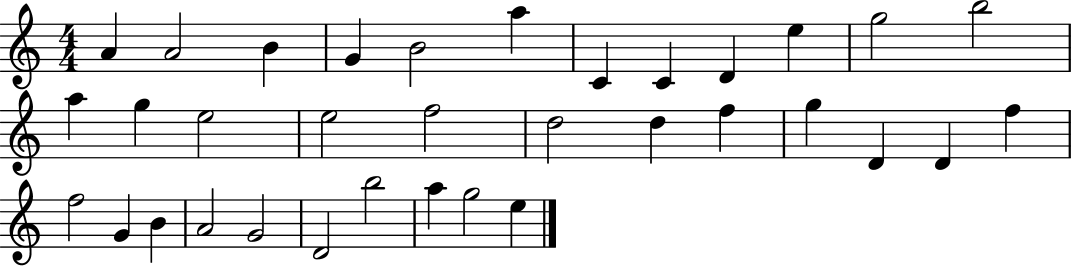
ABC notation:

X:1
T:
M:4/4
L:1/8
K:C
A2 A4 B2 | G2 B4 a2 | C2 C2 D2 e2 | g4 b4 |
a2 g2 e4 | e4 f4 | d4 d2 f2 | g2 D2 D2 f2 |
f4 G2 B2 | A4 G4 | D4 b4 | a2 g4 e2 |]